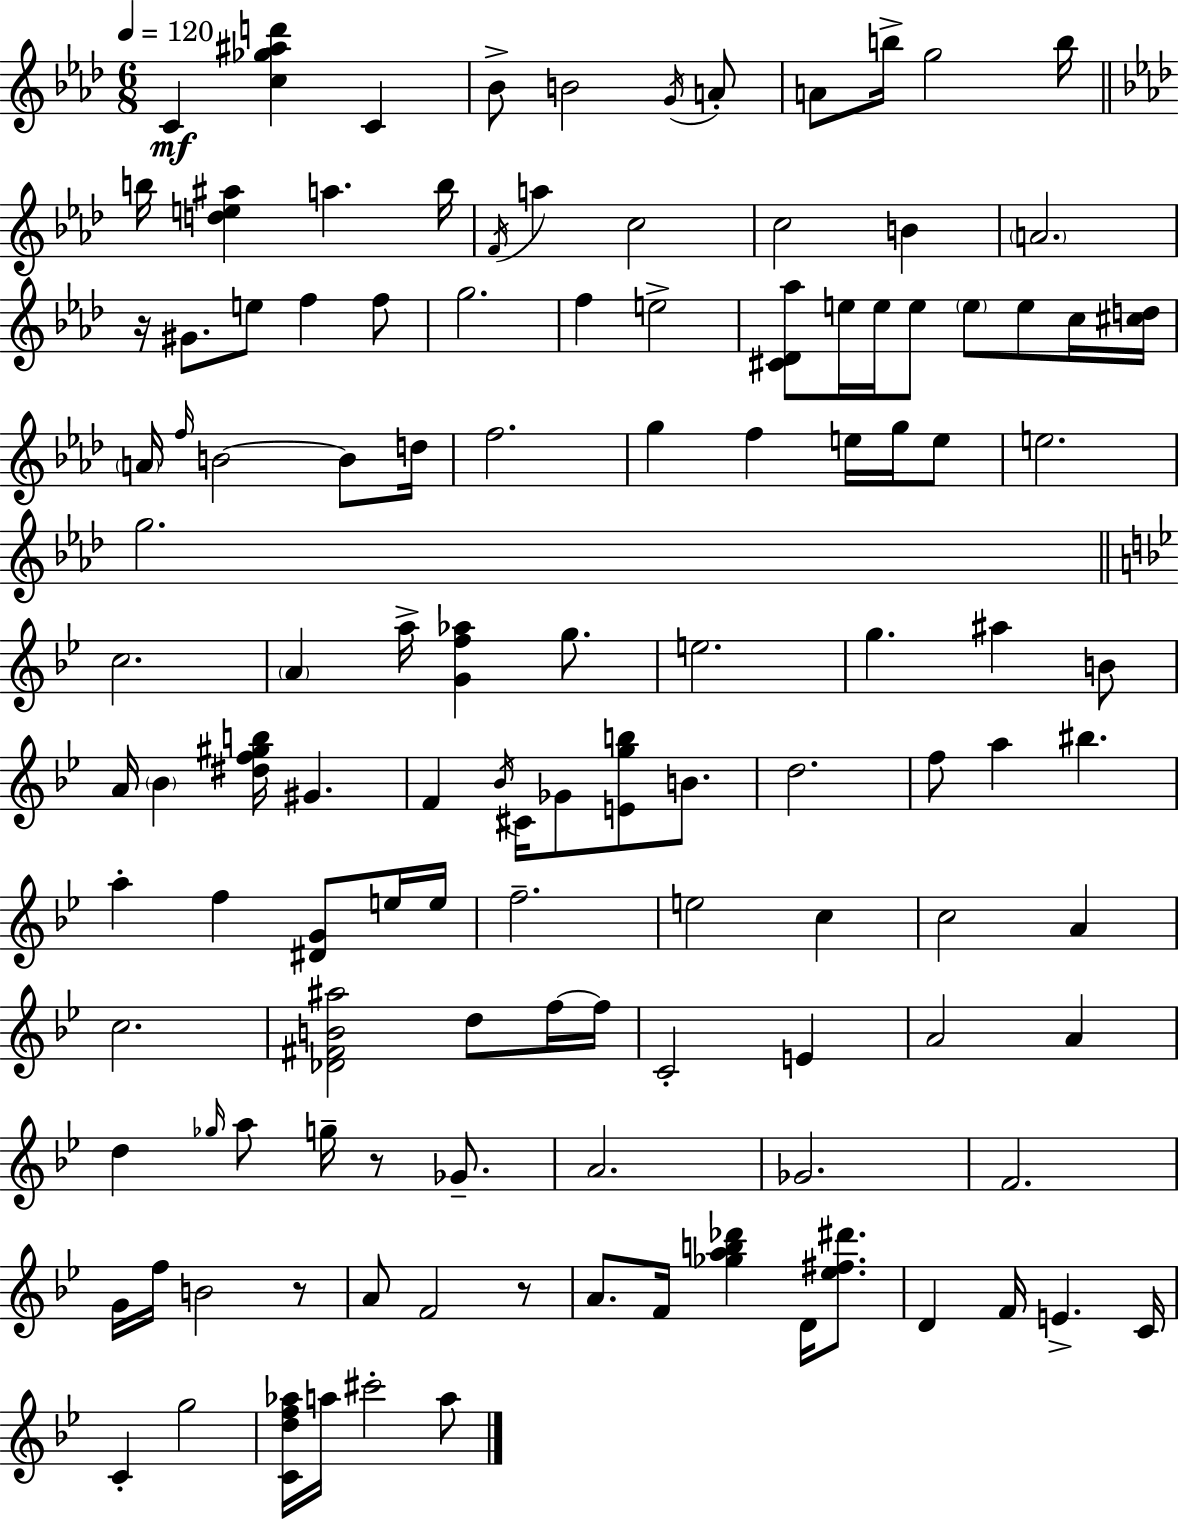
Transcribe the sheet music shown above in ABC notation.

X:1
T:
M:6/8
L:1/8
Q:1/4=120
K:Ab
!mf!C2 [c_g^a=d']2 C2 | !accent!B =B4 {/G/2} .=A | =A !accent!=b/2 g4 =b/2 ||
K:Ab
=b/2 [=d=e^a]2 =a3 =b/2 | {/F/2} =a2 c4 | c4 =B2 | =A6 |
z/2 ^G3/2 =e f2 f | g6 | f2 !accent!=e4 | [^CDa] =e/2 =e/2 =e =e =e =c/2 [^c=d]/2 |
=A/2 {f/2} =B4- =B =d/2 | f6 | g2 f2 =e/2 g/2 =e | =e6 |
g6 ||
K:Gm
c6 | A2 !accent!a/2 [Gf_a]2 g3/2 | =e6 | g3 ^a2 =B |
A/2 B2 [^df^g=b]/2 ^G3 | F2 {/B/2} ^C/2 _G [=E=g=b] =B3/2 | d6 | f a2 ^b3 |
.a2 f2 [^DG] =e/2 =e/2 | !tenuto!f6 | =e4 c2 | c4 A2 |
c6 | [_D^F=B^a]4 =d =f/2- =f/2 | .C4 =E2 | A4 A2 |
d2 {_g/2} a !tenuto!=g/2 z !tenuto!_G3/2 | A6 | _G6 | F6 |
G/2 f/2 =B4 z | A F4 z | A3/2 F/2 [_ga=b_d']2 =D/2 [e^f^d']3/2 | D2 F/2 !accent!=E3 C/2 |
.C2 g4 | [Cdf_a]/2 =a/2 .^c'4 =a |]